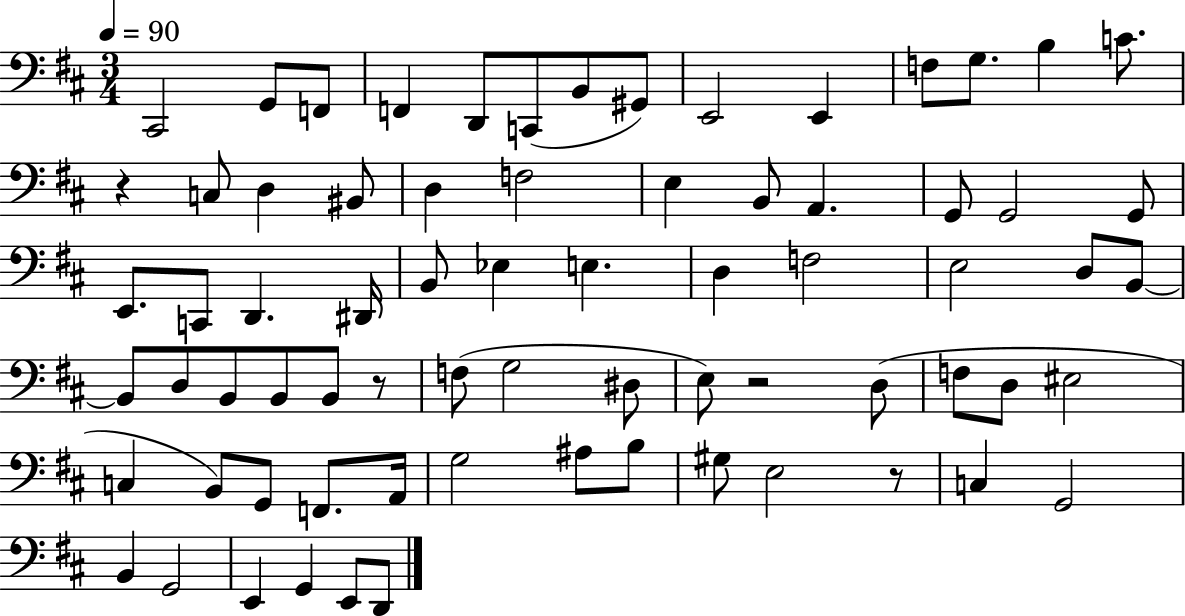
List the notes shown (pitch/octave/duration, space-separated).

C#2/h G2/e F2/e F2/q D2/e C2/e B2/e G#2/e E2/h E2/q F3/e G3/e. B3/q C4/e. R/q C3/e D3/q B#2/e D3/q F3/h E3/q B2/e A2/q. G2/e G2/h G2/e E2/e. C2/e D2/q. D#2/s B2/e Eb3/q E3/q. D3/q F3/h E3/h D3/e B2/e B2/e D3/e B2/e B2/e B2/e R/e F3/e G3/h D#3/e E3/e R/h D3/e F3/e D3/e E#3/h C3/q B2/e G2/e F2/e. A2/s G3/h A#3/e B3/e G#3/e E3/h R/e C3/q G2/h B2/q G2/h E2/q G2/q E2/e D2/e